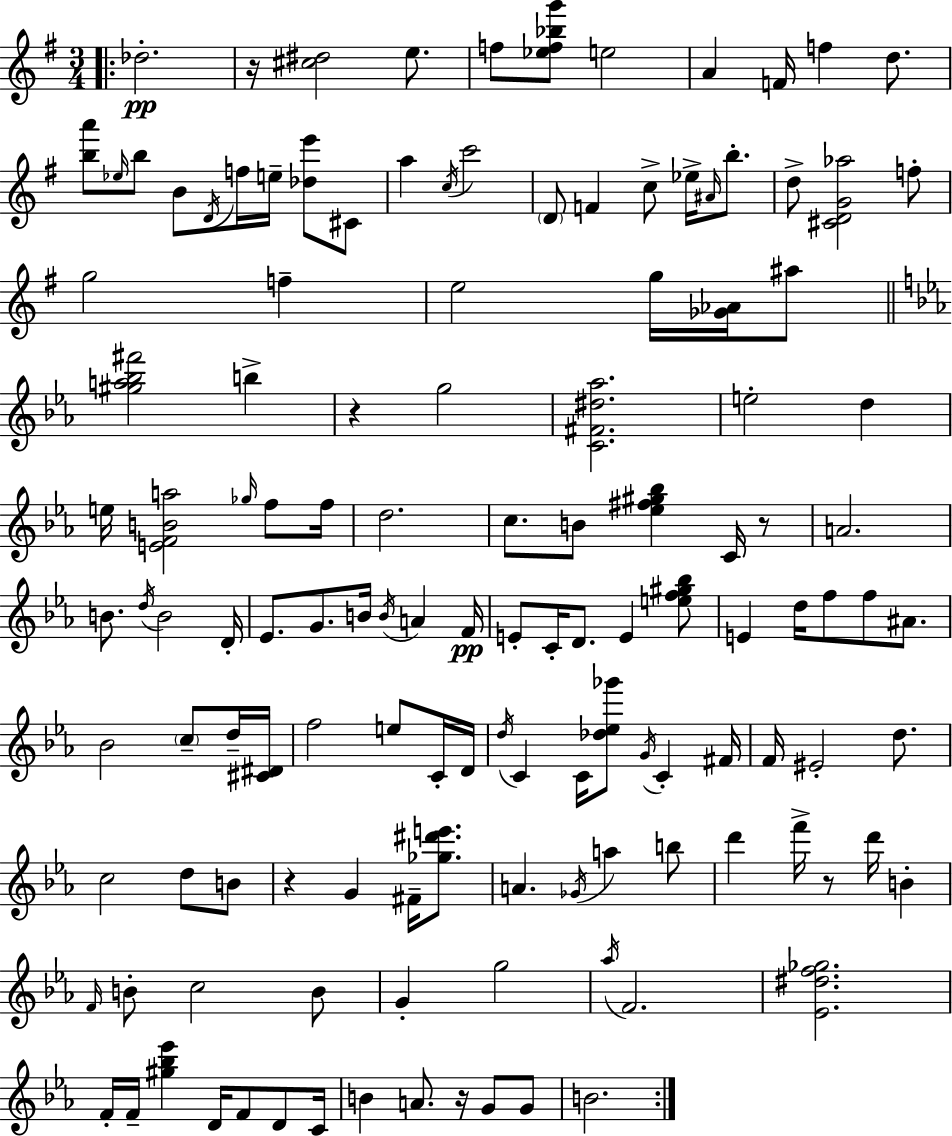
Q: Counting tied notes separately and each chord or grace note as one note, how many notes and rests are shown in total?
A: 133